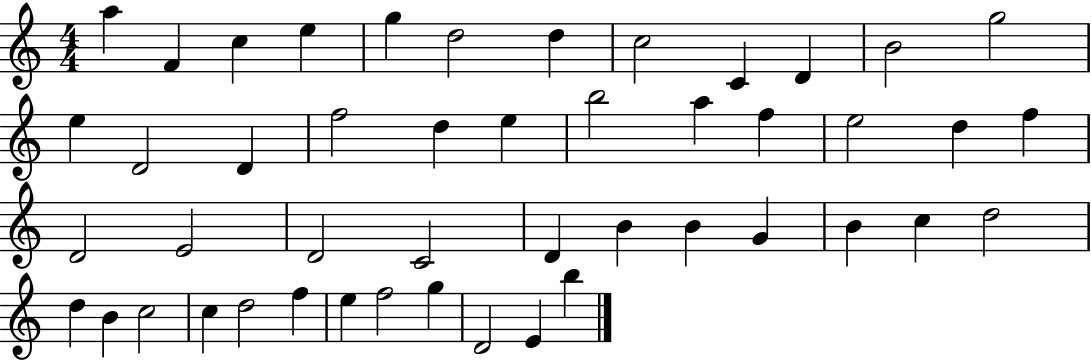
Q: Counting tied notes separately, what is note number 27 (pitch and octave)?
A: D4